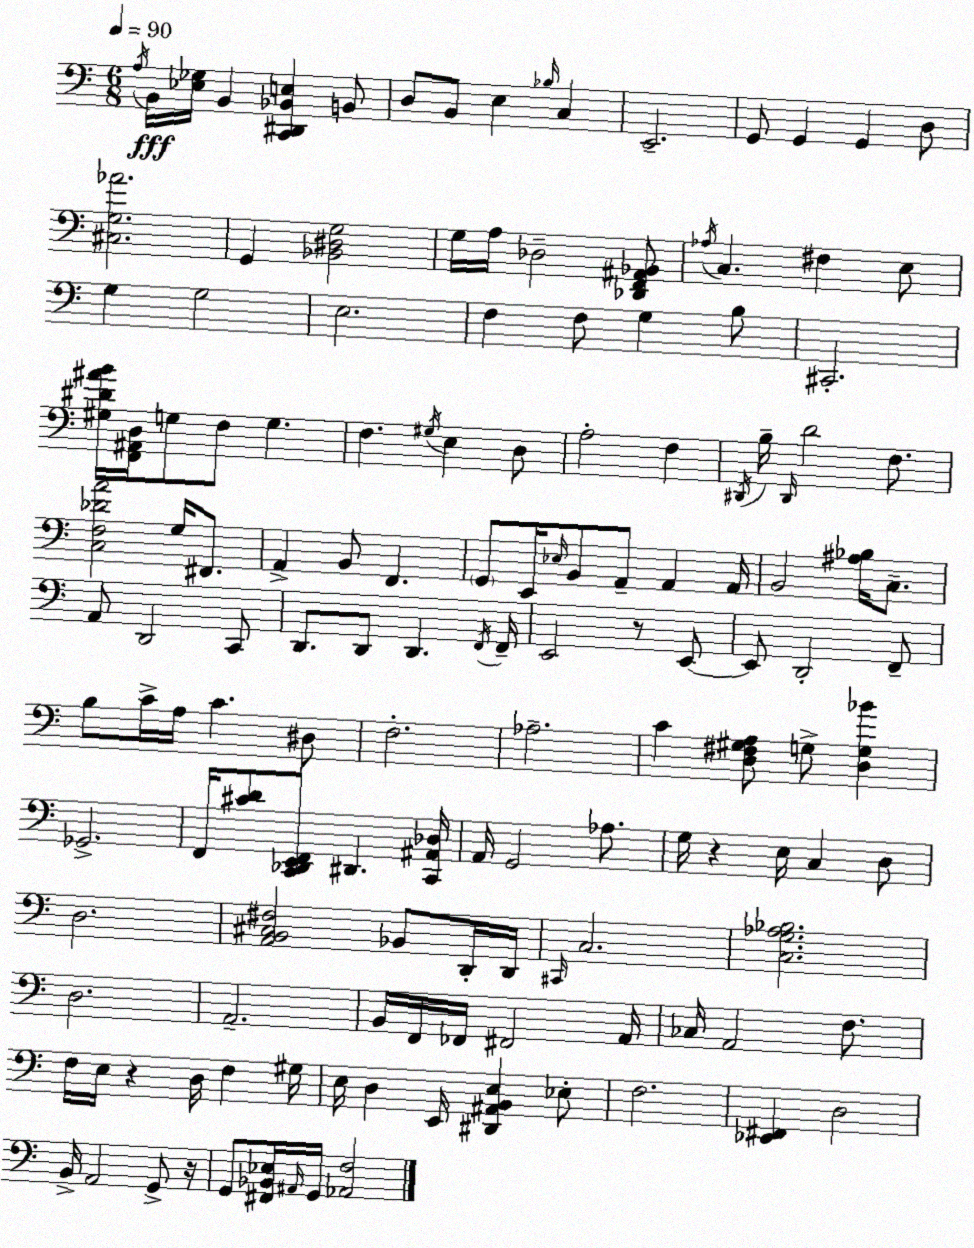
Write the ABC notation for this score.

X:1
T:
M:6/8
L:1/8
Q:1/4=90
K:C clef=bass
{/A,/2} !fff!B,,/2 [_E,_G,]/2 B,,2 [C,,^D,,_B,,=E,]2 =B,, | D, B,, E,2 {_B,/2} C,2 | !tenuto!E,,6 | G,, G,,2 G,,2 D, |
[^C,G,_A]6 | G,,2 [_B,,^D,G,]4 | G,/2 A,/2 !tenuto!_D,4 [_D,,F,,^A,,_B,,] | {/_A,/2} C,3 ^F,2 E, |
G,2 G,4 | E,6 | F,2 F, G,2 B, | .^C,,6 |
[^G,^D^AB]/2 [F,,^A,,=D,]/2 =G, F, =G,3 | F,3 {/^G,/2} E,2 D, | .A,4 F,2 | {/^D,,/2} !tenuto!B,/2 {^D,,/2} =D4 F,3/2 |
[C,F,_DA]4 G,/2 ^F,,3/2 | !accent!A,,2 B,, F,,3 | G,, E,,/2 {_E,/2} B,, !tenuto!A,, A,,2 A,,/2 | B,,4 [^A,_B,]/2 !tenuto!C,3/2 |
A,, D,,4 C,, | D,,3/2 D,, D,,3 {/F,,/2} !tenuto!F,,/2 | E,,4 z E,,- | E,, .D,,4 !tenuto!F,, |
B, !accent!C/2 A,/2 C3 ^D, | .F,6 | !tenuto!_A,6 | C2 [D,^F,^G,A,] !accent!=G, [D,=G,_B]2 |
!accent!_G,,6 | F,,/2 [^CD] [=C,,_D,,E,,F,,] ^D,,3 [=C,,^A,,_D,]/2 | A,,/2 G,,4 _A,3/2 | G,/2 z2 E,/2 C,2 D, |
D,6 | [A,,B,,^C,^F,]4 _B,, .D,,/2 D,,/2 | {^C,,/2} =C,6 | [C,G,_A,_B,]6 |
D,6 | !tenuto!A,,6 | B,,/2 F,,/2 _F,,/2 ^F,,4 A,,/2 | _C,/2 A,,4 F,3/2 |
F,/2 E,/2 z2 D,/2 F,2 ^G,/2 | E,/2 D,2 E,,/2 [^D,,^A,,B,,E,]2 ._E, | F,6 | [_E,,^F,,]2 D,4 |
!accent!B,,/2 A,,4 !accent!G,, z/2 | G,, [^F,,_B,,_E,]/2 {^A,,/2} G,,/2 [_A,,=F,]4 |]